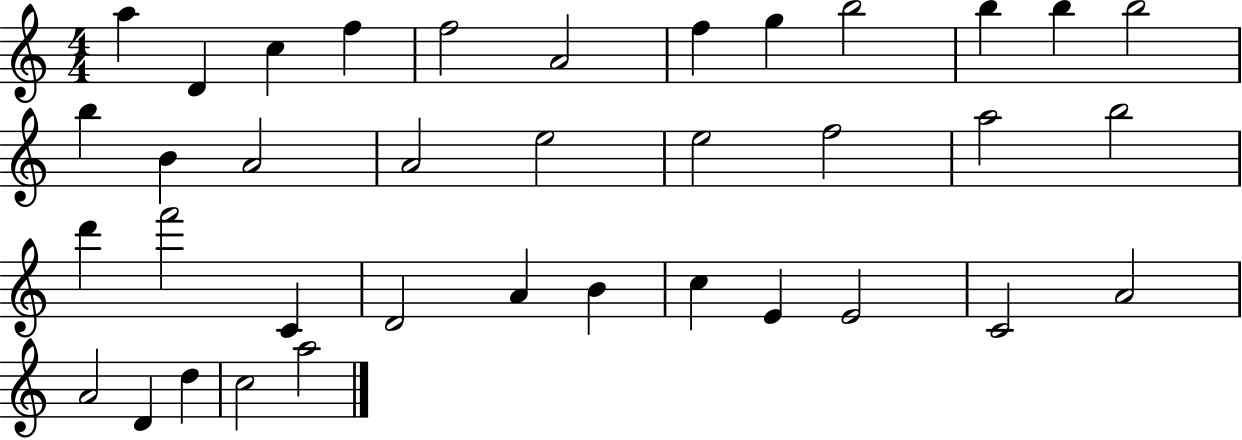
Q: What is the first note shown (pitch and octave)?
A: A5